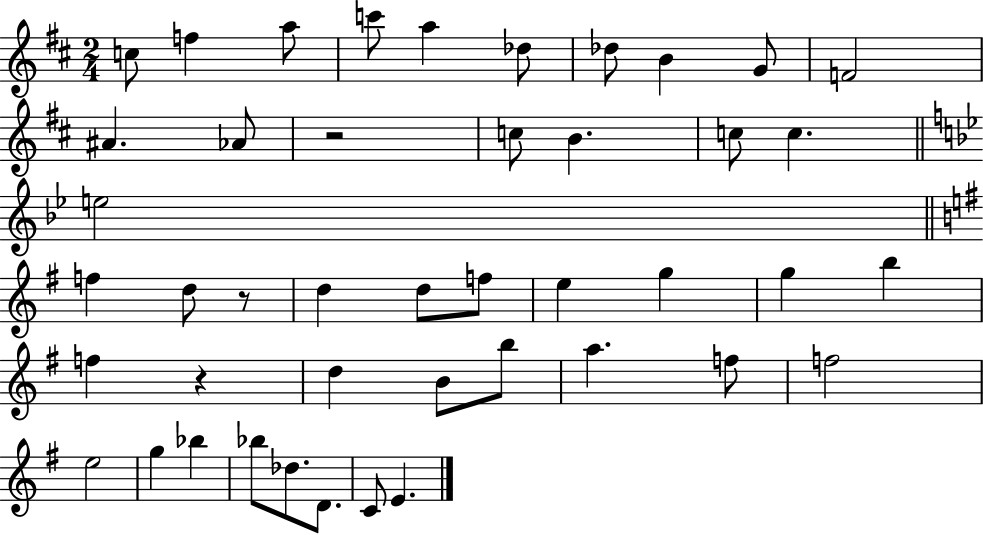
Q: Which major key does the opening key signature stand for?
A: D major